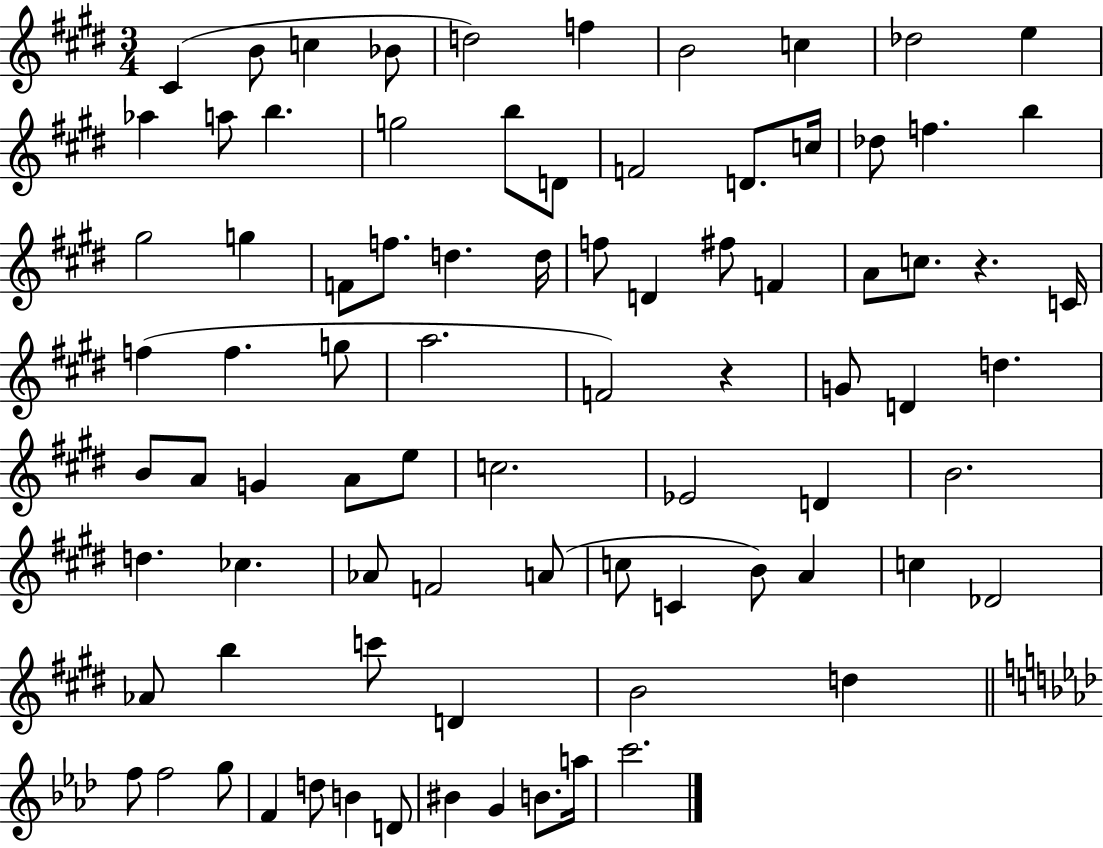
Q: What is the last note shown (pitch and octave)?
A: C6